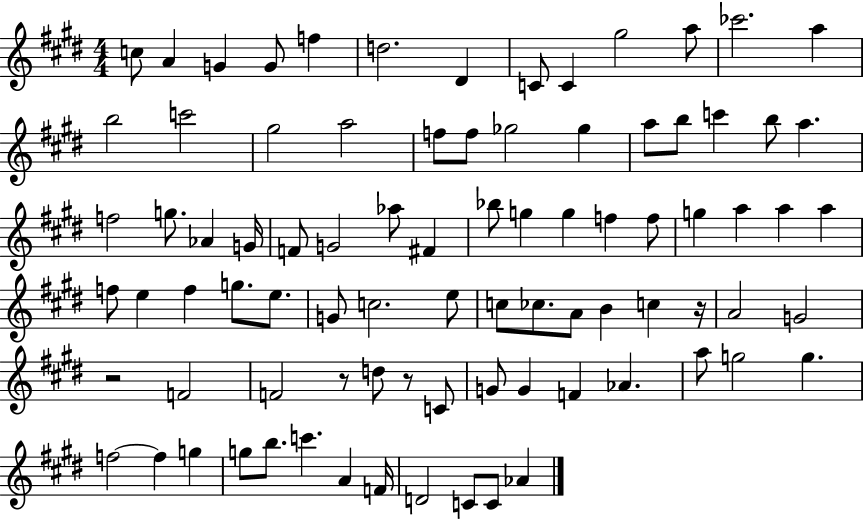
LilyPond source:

{
  \clef treble
  \numericTimeSignature
  \time 4/4
  \key e \major
  c''8 a'4 g'4 g'8 f''4 | d''2. dis'4 | c'8 c'4 gis''2 a''8 | ces'''2. a''4 | \break b''2 c'''2 | gis''2 a''2 | f''8 f''8 ges''2 ges''4 | a''8 b''8 c'''4 b''8 a''4. | \break f''2 g''8. aes'4 g'16 | f'8 g'2 aes''8 fis'4 | bes''8 g''4 g''4 f''4 f''8 | g''4 a''4 a''4 a''4 | \break f''8 e''4 f''4 g''8. e''8. | g'8 c''2. e''8 | c''8 ces''8. a'8 b'4 c''4 r16 | a'2 g'2 | \break r2 f'2 | f'2 r8 d''8 r8 c'8 | g'8 g'4 f'4 aes'4. | a''8 g''2 g''4. | \break f''2~ f''4 g''4 | g''8 b''8. c'''4. a'4 f'16 | d'2 c'8 c'8 aes'4 | \bar "|."
}